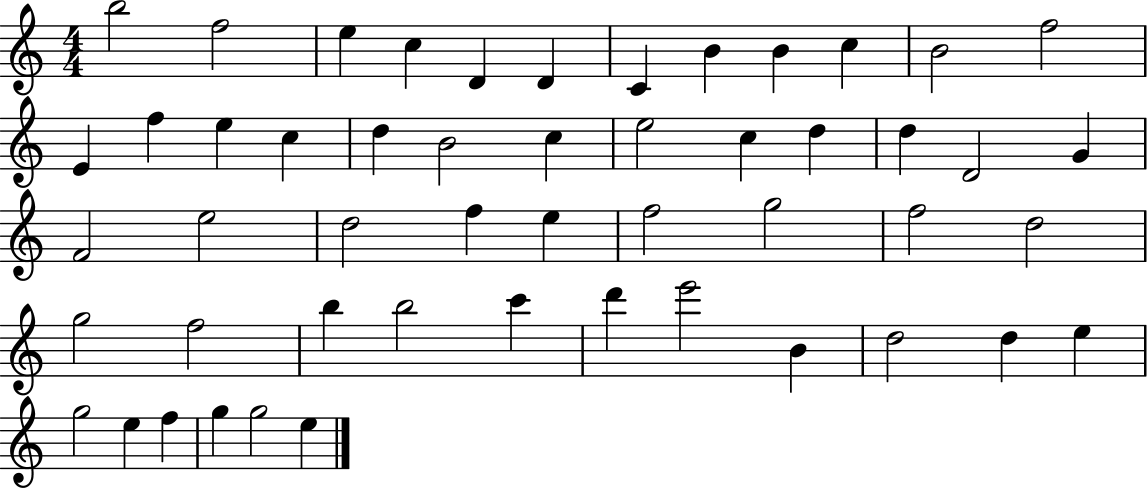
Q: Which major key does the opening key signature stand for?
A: C major